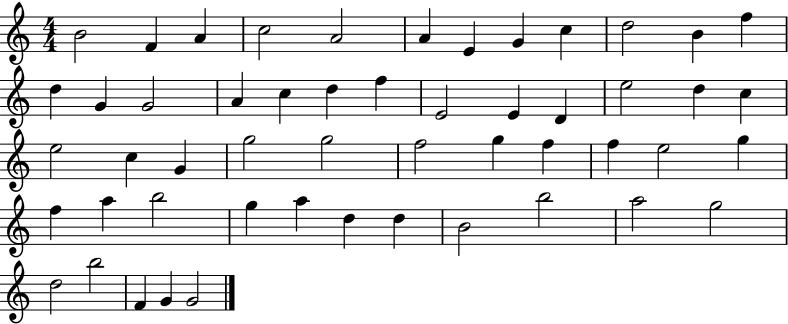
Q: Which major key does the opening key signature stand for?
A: C major